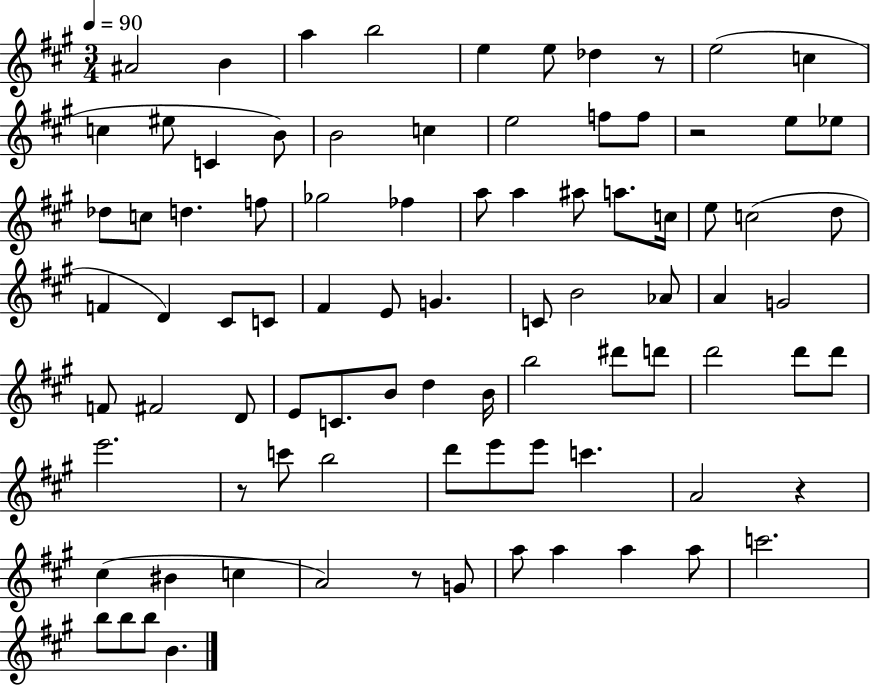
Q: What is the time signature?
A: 3/4